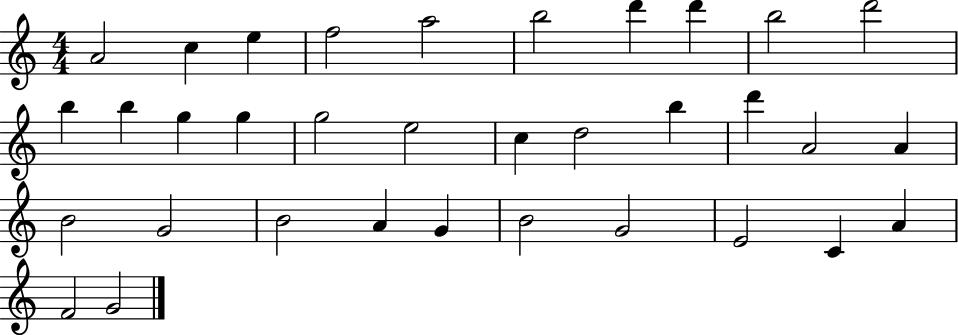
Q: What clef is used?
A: treble